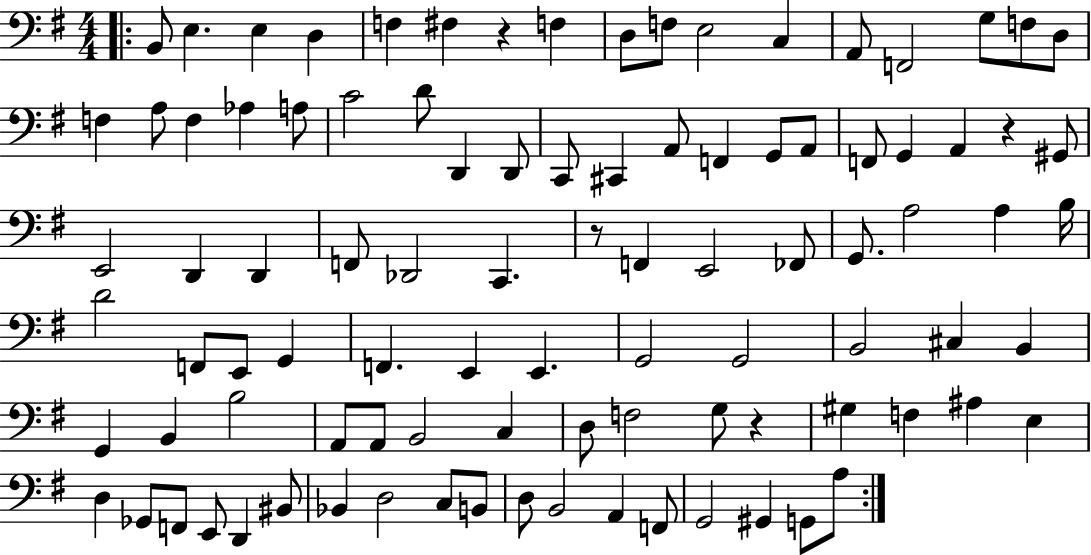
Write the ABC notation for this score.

X:1
T:
M:4/4
L:1/8
K:G clef=bass
|: B,, E,3 E,2 D,2 | =F,2 ^F,2 z2 =F,2 | D, =F, E,4 C,2 | A,, =F,,4 G, =F, D, |
=F,2 A, =F,2 _A,2 =A, | C4 D D,,2 D,, | C,, ^C,,2 A,, =F,,2 G,, A,, | =F,, G,,2 A,,2 z2 ^G,, |
E,,4 D,,2 D,,2 | =F,, _D,,4 C,,3 | z =F,,2 E,,4 _F,, | G,,3/2 A,4 A,2 B,/2 |
D4 =F,, E,, G,,2 | =F,,3 E,,2 E,,3 | G,,4 G,,4 | B,,4 ^C,2 B,,2 |
G,,2 B,,2 B,4 | A,, A,, B,,4 C,2 | D, =F,4 G, z2 | ^G,2 =F,2 ^A,2 E,2 |
D,2 _G,, =F,, E,, D,,2 ^B,, | _B,,2 D,4 C, =B,, | D, B,,4 A,,2 =F,, | G,,4 ^G,,2 =G,, A, :|